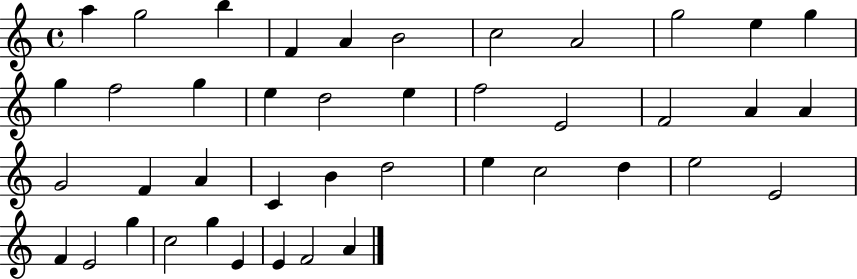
A5/q G5/h B5/q F4/q A4/q B4/h C5/h A4/h G5/h E5/q G5/q G5/q F5/h G5/q E5/q D5/h E5/q F5/h E4/h F4/h A4/q A4/q G4/h F4/q A4/q C4/q B4/q D5/h E5/q C5/h D5/q E5/h E4/h F4/q E4/h G5/q C5/h G5/q E4/q E4/q F4/h A4/q